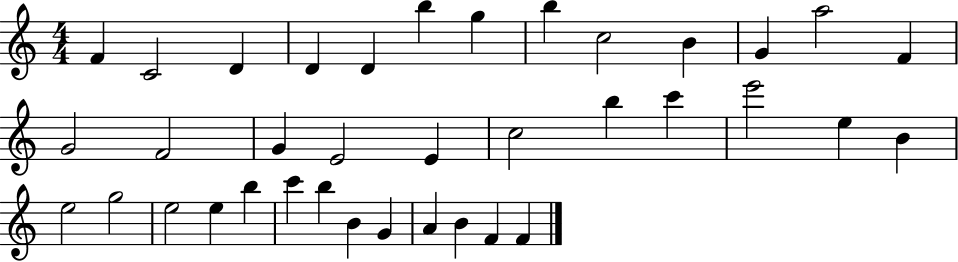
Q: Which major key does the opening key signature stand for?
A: C major